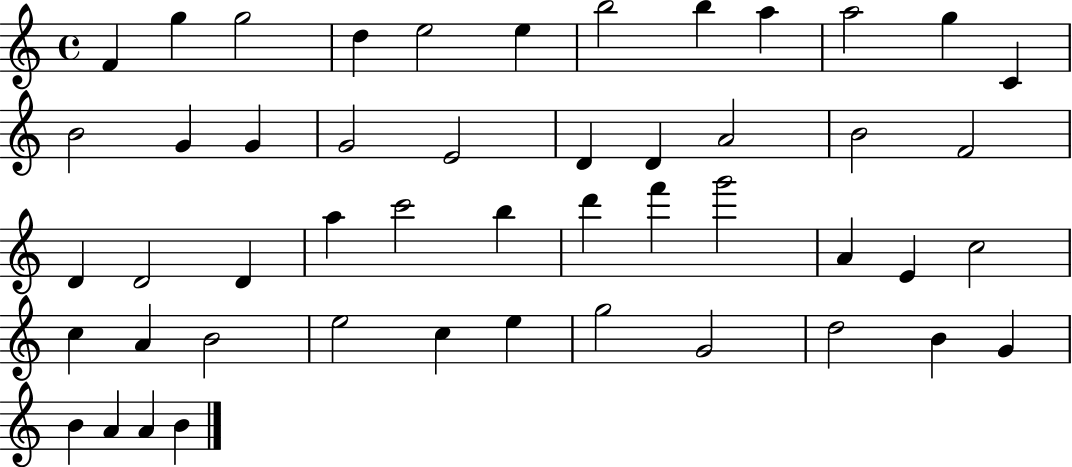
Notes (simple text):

F4/q G5/q G5/h D5/q E5/h E5/q B5/h B5/q A5/q A5/h G5/q C4/q B4/h G4/q G4/q G4/h E4/h D4/q D4/q A4/h B4/h F4/h D4/q D4/h D4/q A5/q C6/h B5/q D6/q F6/q G6/h A4/q E4/q C5/h C5/q A4/q B4/h E5/h C5/q E5/q G5/h G4/h D5/h B4/q G4/q B4/q A4/q A4/q B4/q